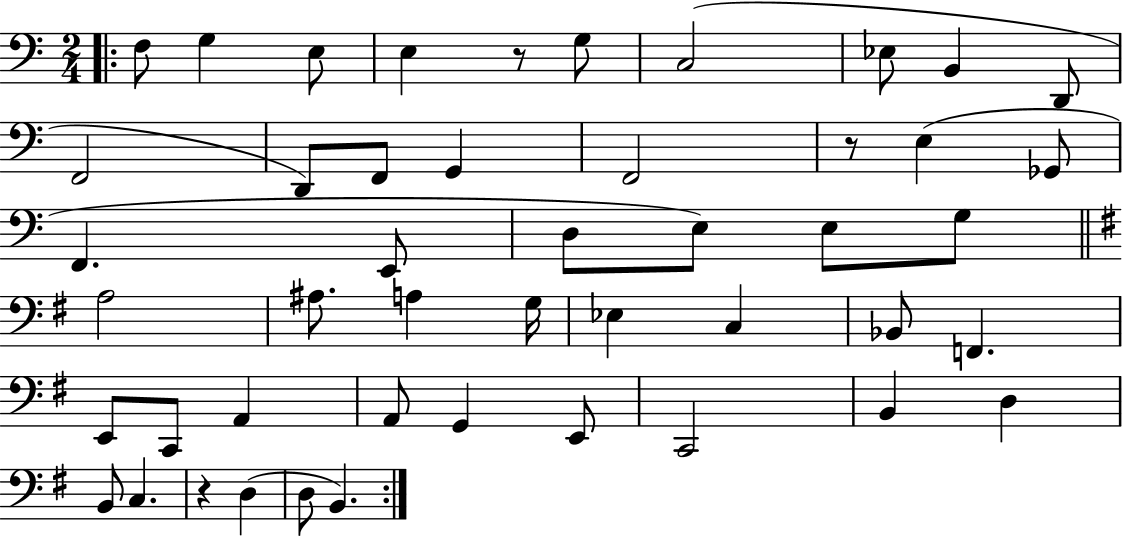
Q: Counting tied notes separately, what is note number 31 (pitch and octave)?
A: E2